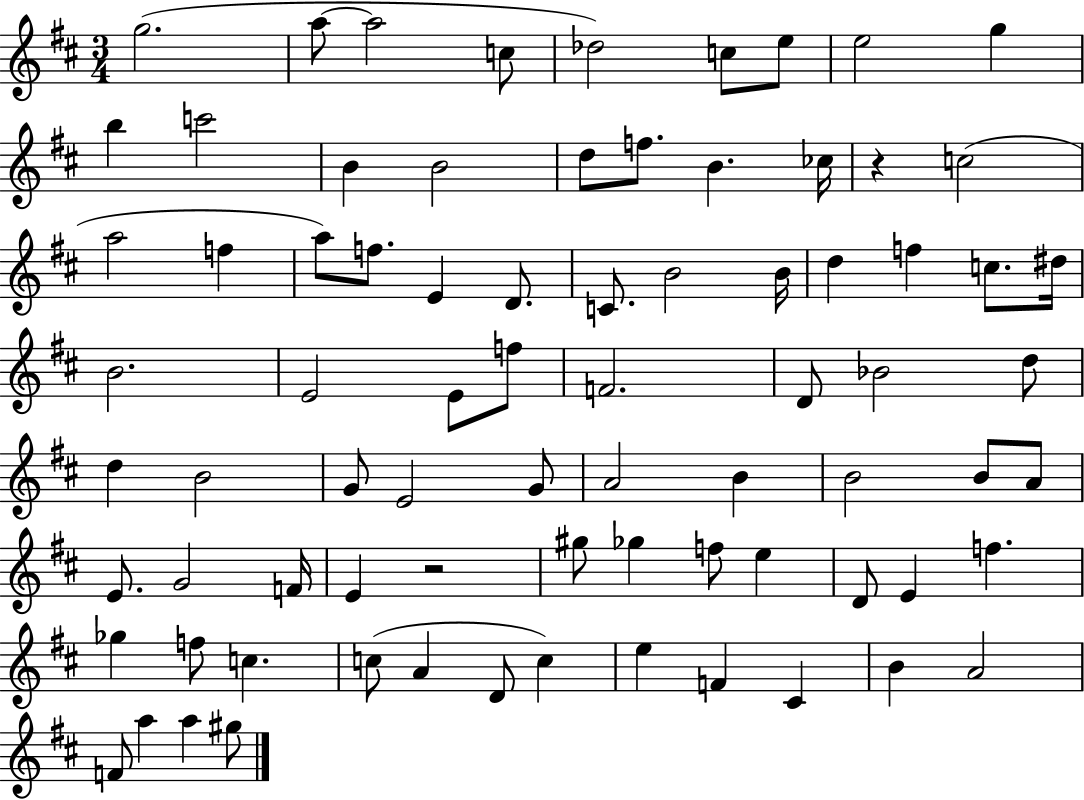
{
  \clef treble
  \numericTimeSignature
  \time 3/4
  \key d \major
  g''2.( | a''8~ a''2 c''8 | des''2) c''8 e''8 | e''2 g''4 | \break b''4 c'''2 | b'4 b'2 | d''8 f''8. b'4. ces''16 | r4 c''2( | \break a''2 f''4 | a''8) f''8. e'4 d'8. | c'8. b'2 b'16 | d''4 f''4 c''8. dis''16 | \break b'2. | e'2 e'8 f''8 | f'2. | d'8 bes'2 d''8 | \break d''4 b'2 | g'8 e'2 g'8 | a'2 b'4 | b'2 b'8 a'8 | \break e'8. g'2 f'16 | e'4 r2 | gis''8 ges''4 f''8 e''4 | d'8 e'4 f''4. | \break ges''4 f''8 c''4. | c''8( a'4 d'8 c''4) | e''4 f'4 cis'4 | b'4 a'2 | \break f'8 a''4 a''4 gis''8 | \bar "|."
}